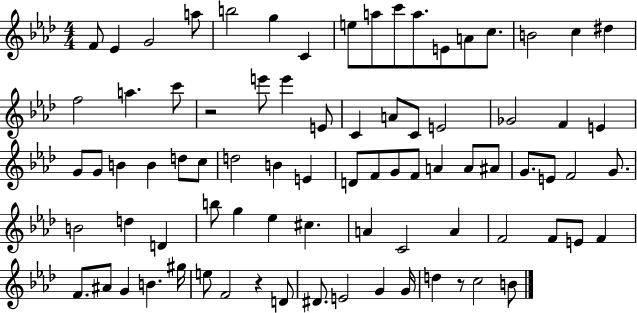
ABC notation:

X:1
T:
M:4/4
L:1/8
K:Ab
F E2 G4 =a | =b4 g2 C2 | =e =a c' =a3/2 =E =A c3/2 | =B4 c2 ^d2 |
f4 =a3 c' | z4 =e' =e'2 =E | C2 =A C =E4 | _G4 F2 =E2 |
G G =B2 =B2 =d c | =d4 =B2 =E2 | =D F G F =A2 =A ^A | G3/2 =E F4 G3/2 |
=B4 =d2 =D2 | =b g2 e2 ^c3 | =A2 C4 =A2 | F4 F =E F2 |
F3/2 ^A G2 =B3 ^g/2 | =e F4 z2 =D | ^D3/2 =E4 G2 G/2 | =d2 z c4 =B |]